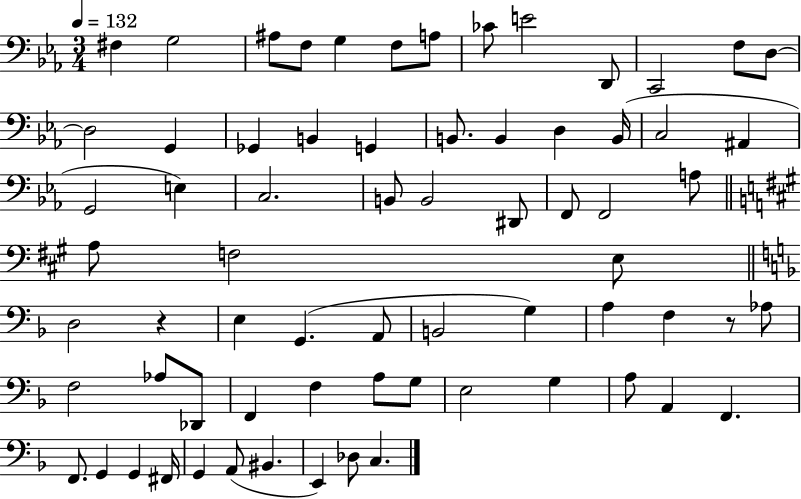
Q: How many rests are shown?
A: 2